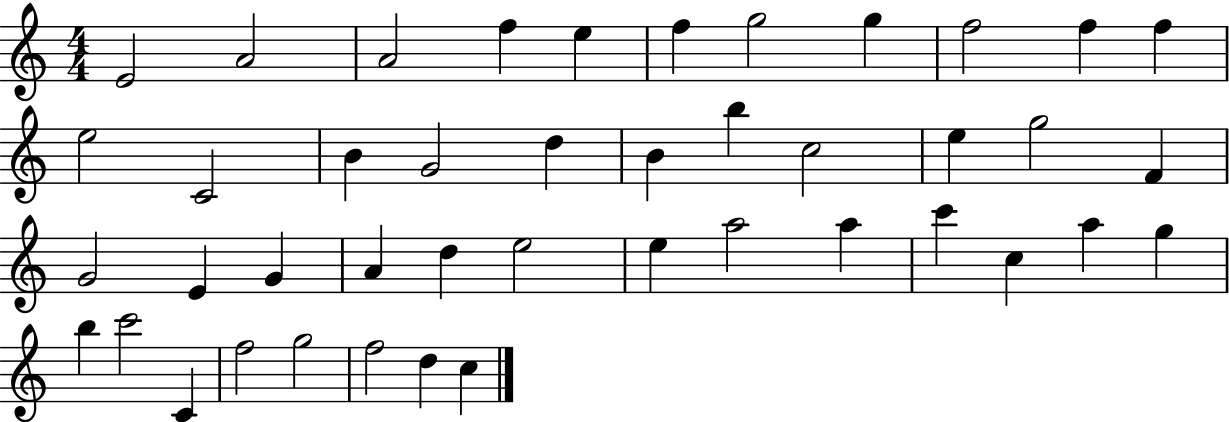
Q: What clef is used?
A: treble